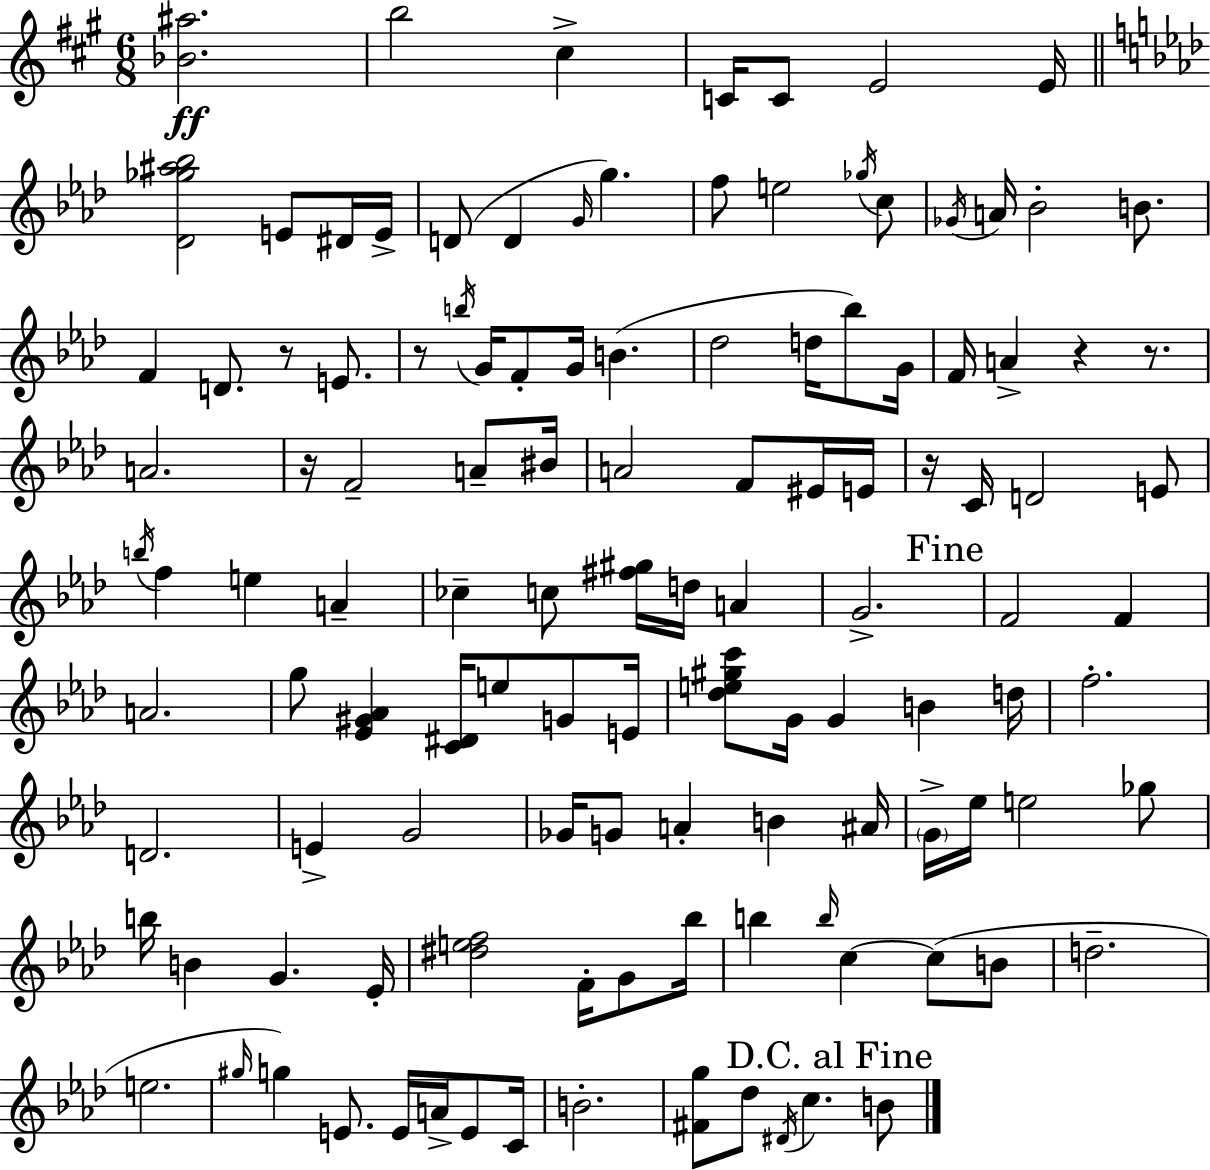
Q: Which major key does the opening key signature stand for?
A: A major